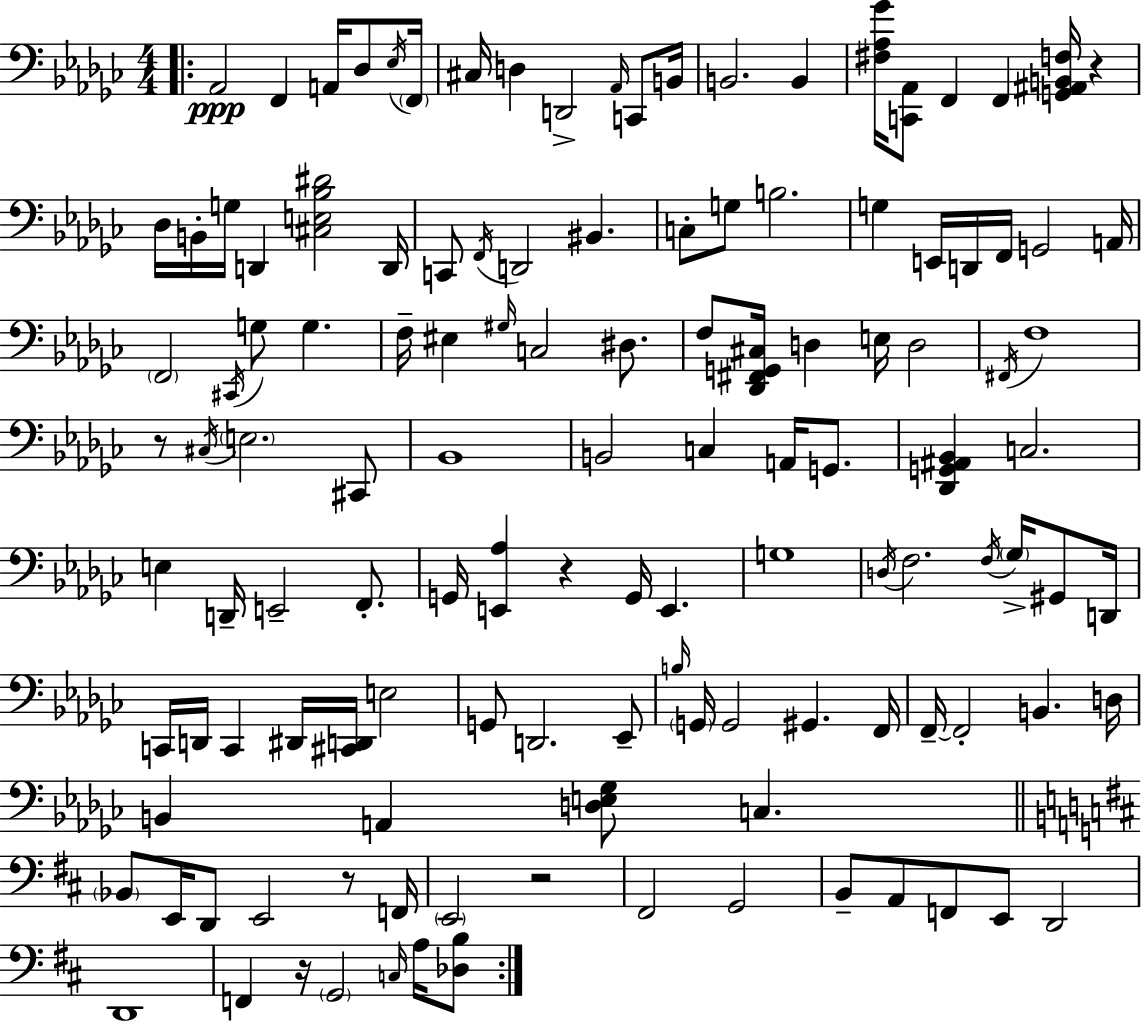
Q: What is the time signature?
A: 4/4